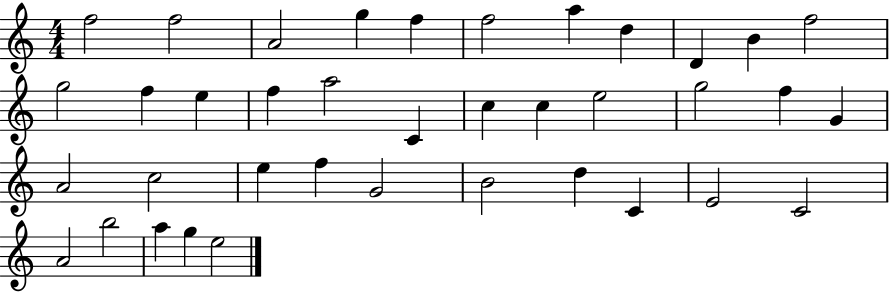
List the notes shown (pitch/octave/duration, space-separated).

F5/h F5/h A4/h G5/q F5/q F5/h A5/q D5/q D4/q B4/q F5/h G5/h F5/q E5/q F5/q A5/h C4/q C5/q C5/q E5/h G5/h F5/q G4/q A4/h C5/h E5/q F5/q G4/h B4/h D5/q C4/q E4/h C4/h A4/h B5/h A5/q G5/q E5/h